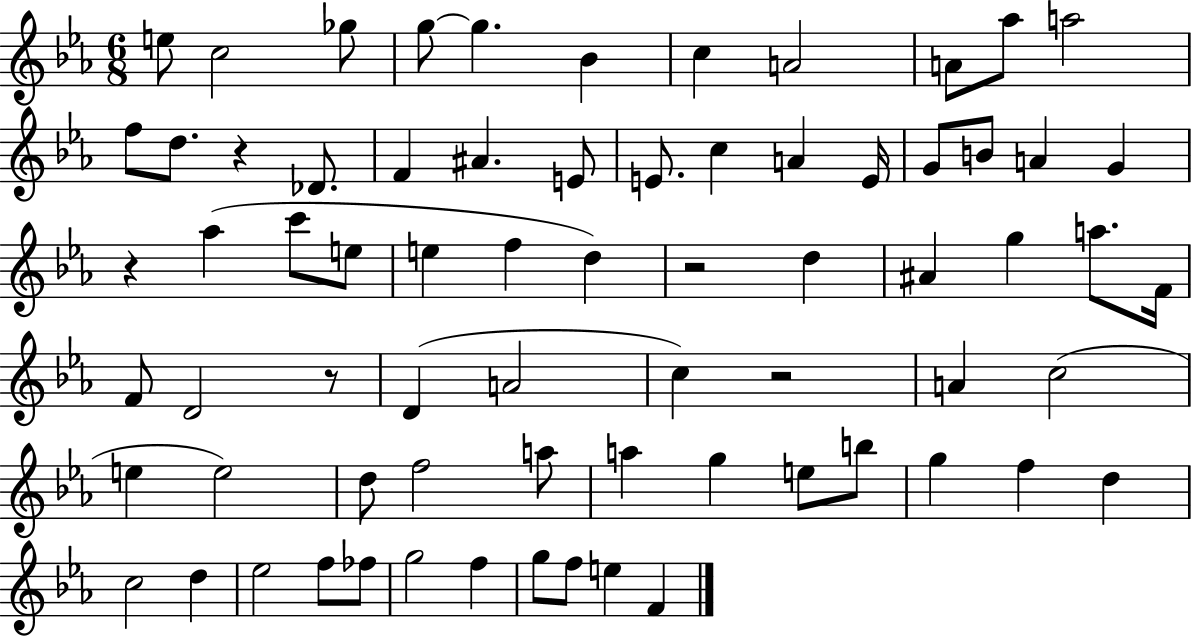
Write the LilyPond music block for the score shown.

{
  \clef treble
  \numericTimeSignature
  \time 6/8
  \key ees \major
  e''8 c''2 ges''8 | g''8~ g''4. bes'4 | c''4 a'2 | a'8 aes''8 a''2 | \break f''8 d''8. r4 des'8. | f'4 ais'4. e'8 | e'8. c''4 a'4 e'16 | g'8 b'8 a'4 g'4 | \break r4 aes''4( c'''8 e''8 | e''4 f''4 d''4) | r2 d''4 | ais'4 g''4 a''8. f'16 | \break f'8 d'2 r8 | d'4( a'2 | c''4) r2 | a'4 c''2( | \break e''4 e''2) | d''8 f''2 a''8 | a''4 g''4 e''8 b''8 | g''4 f''4 d''4 | \break c''2 d''4 | ees''2 f''8 fes''8 | g''2 f''4 | g''8 f''8 e''4 f'4 | \break \bar "|."
}